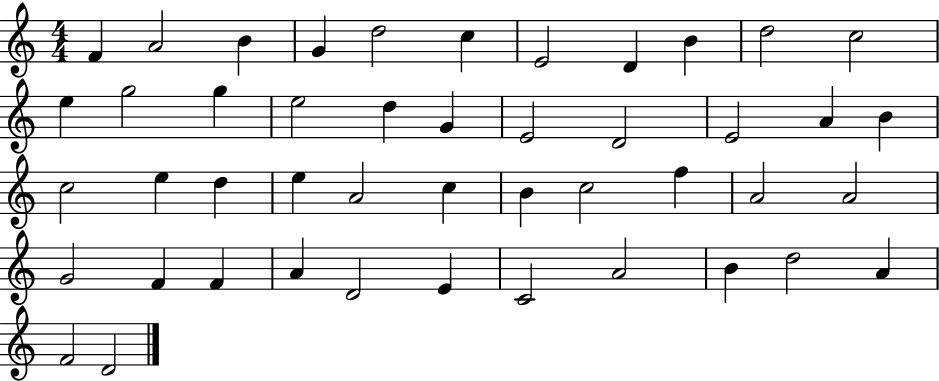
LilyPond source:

{
  \clef treble
  \numericTimeSignature
  \time 4/4
  \key c \major
  f'4 a'2 b'4 | g'4 d''2 c''4 | e'2 d'4 b'4 | d''2 c''2 | \break e''4 g''2 g''4 | e''2 d''4 g'4 | e'2 d'2 | e'2 a'4 b'4 | \break c''2 e''4 d''4 | e''4 a'2 c''4 | b'4 c''2 f''4 | a'2 a'2 | \break g'2 f'4 f'4 | a'4 d'2 e'4 | c'2 a'2 | b'4 d''2 a'4 | \break f'2 d'2 | \bar "|."
}